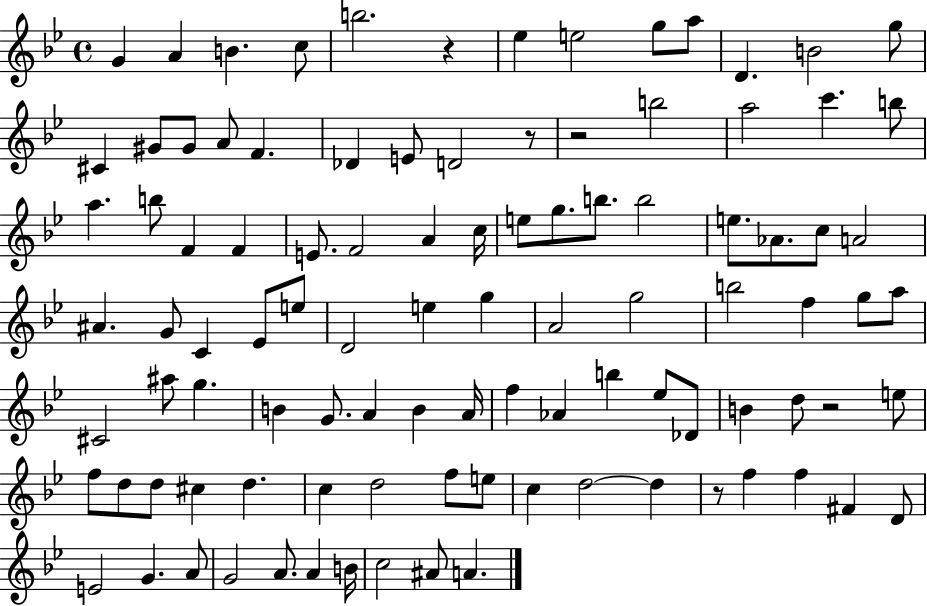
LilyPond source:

{
  \clef treble
  \time 4/4
  \defaultTimeSignature
  \key bes \major
  g'4 a'4 b'4. c''8 | b''2. r4 | ees''4 e''2 g''8 a''8 | d'4. b'2 g''8 | \break cis'4 gis'8 gis'8 a'8 f'4. | des'4 e'8 d'2 r8 | r2 b''2 | a''2 c'''4. b''8 | \break a''4. b''8 f'4 f'4 | e'8. f'2 a'4 c''16 | e''8 g''8. b''8. b''2 | e''8. aes'8. c''8 a'2 | \break ais'4. g'8 c'4 ees'8 e''8 | d'2 e''4 g''4 | a'2 g''2 | b''2 f''4 g''8 a''8 | \break cis'2 ais''8 g''4. | b'4 g'8. a'4 b'4 a'16 | f''4 aes'4 b''4 ees''8 des'8 | b'4 d''8 r2 e''8 | \break f''8 d''8 d''8 cis''4 d''4. | c''4 d''2 f''8 e''8 | c''4 d''2~ d''4 | r8 f''4 f''4 fis'4 d'8 | \break e'2 g'4. a'8 | g'2 a'8. a'4 b'16 | c''2 ais'8 a'4. | \bar "|."
}